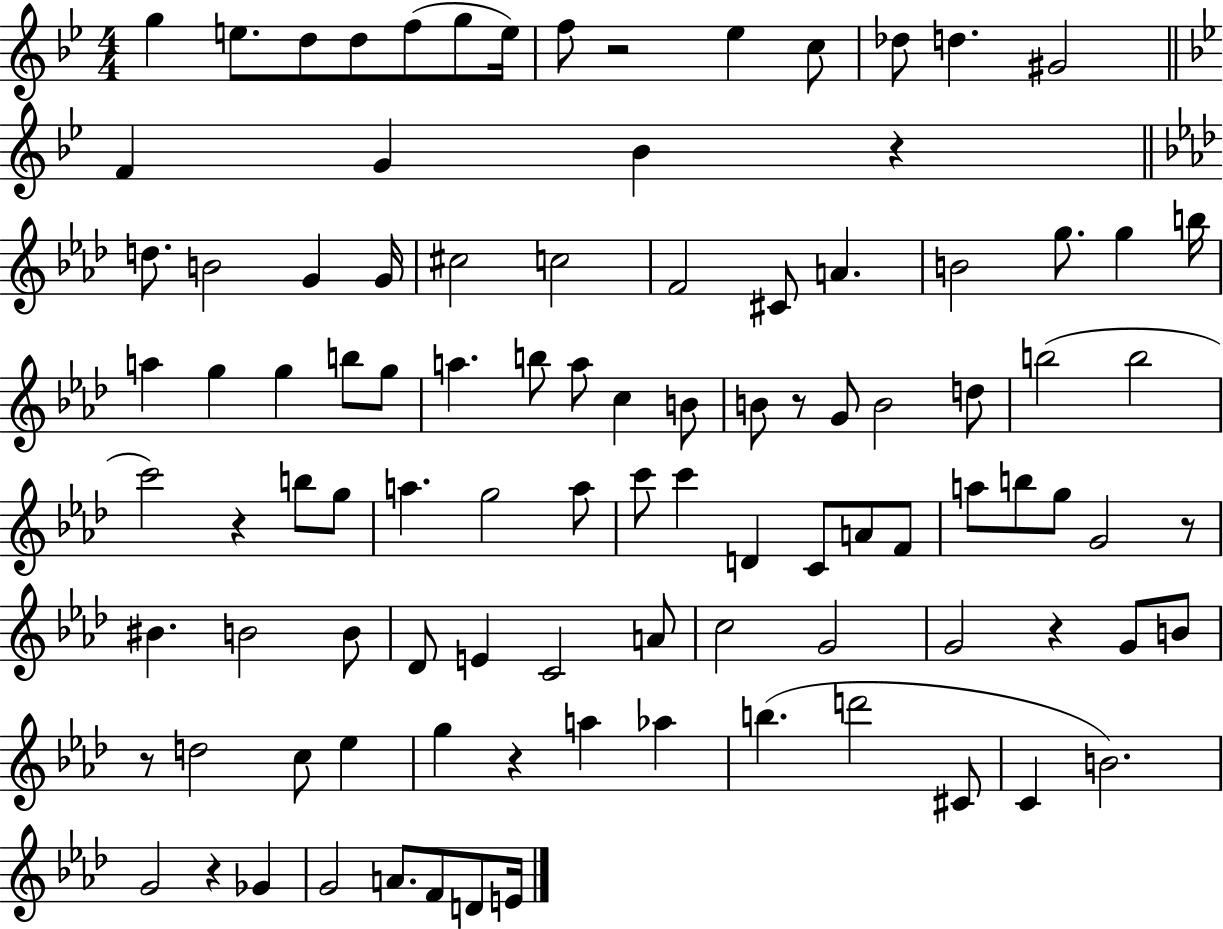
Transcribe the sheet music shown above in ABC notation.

X:1
T:
M:4/4
L:1/8
K:Bb
g2 =e3/2 d d (f g =e/2) | f z4 e2 c | _d =d3 ^G4 ||
K:Bb
F2 G2 B2 z2 ||
K:Ab
=d3/2 =B4 G2 G/2 | ^c4 =c4 | F4 ^C =A3 | =B4 g3/2 g2 =b/2 |
=a2 g2 g2 =b g | =a3 =b =a c2 =B | =B z G =B4 =d | (=b4 =b4 |
c'4) z2 =b g | =a3 g4 =a | c' c'2 =D2 C =A F | =a =b g G4 z |
^B3 =B4 =B | D =E2 C4 =A | c4 G4 | G4 z2 G =B |
z =d4 c e2 | g2 z2 =a2 _a2 | (=b3 =d'4 ^C | C2 =B6) |
G4 z2 _G2 | G4 =A3/2 F =D =E/2 |]